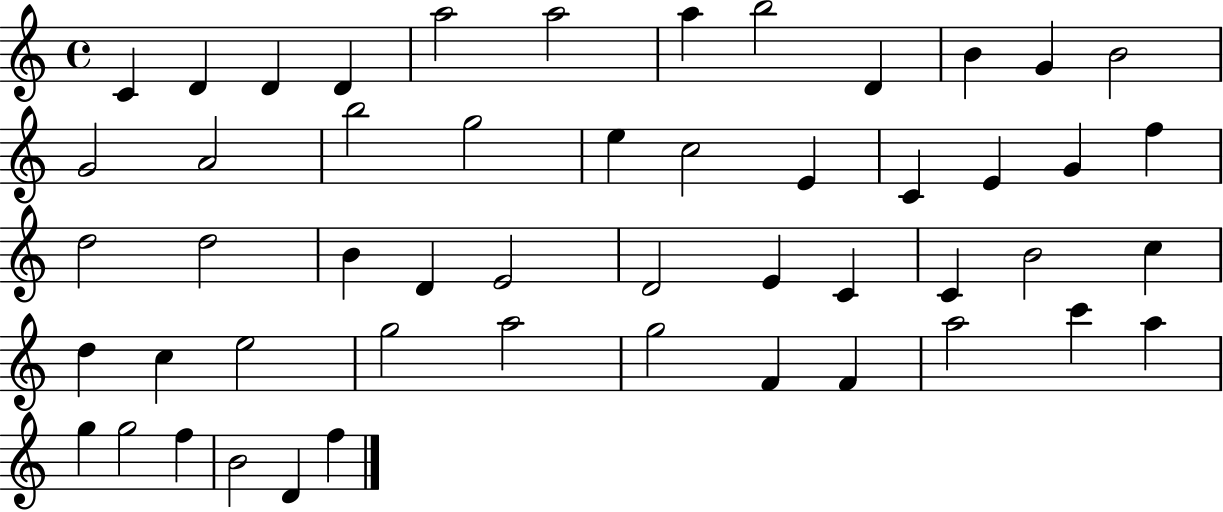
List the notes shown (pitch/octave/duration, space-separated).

C4/q D4/q D4/q D4/q A5/h A5/h A5/q B5/h D4/q B4/q G4/q B4/h G4/h A4/h B5/h G5/h E5/q C5/h E4/q C4/q E4/q G4/q F5/q D5/h D5/h B4/q D4/q E4/h D4/h E4/q C4/q C4/q B4/h C5/q D5/q C5/q E5/h G5/h A5/h G5/h F4/q F4/q A5/h C6/q A5/q G5/q G5/h F5/q B4/h D4/q F5/q